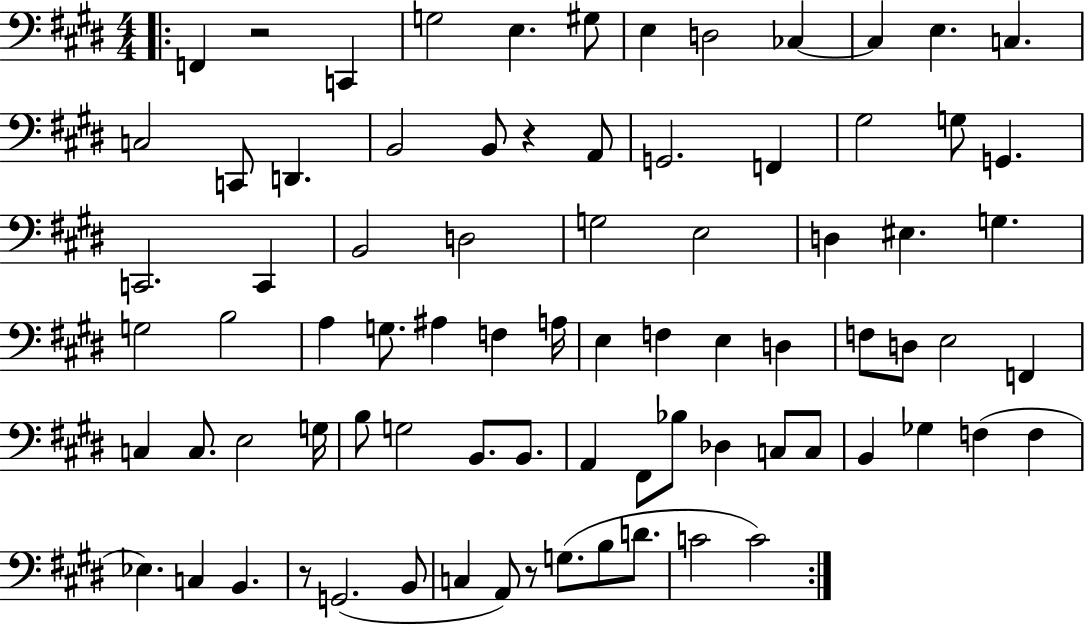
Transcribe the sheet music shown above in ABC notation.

X:1
T:
M:4/4
L:1/8
K:E clef=bass
|: =F,,2 z4 =C,,2 | =G,4 E,3 ^G, | E,2 =D,4 _C,2- | _C,2 E,3 =C,3 |
=C,4 =C,, =D,,3 | B,,4 B,, z2 A,, | =G,,6 =F,,2 | G,4 =G, =G,,3 |
=C,,6 =C,,2 | B,,4 =D,4 | =G,4 E,4 | =D,2 ^E,3 =G,3 |
=G,4 B,4 | A,2 =G,3/2 ^A,2 =F,2 =A,/2 | E,2 =F,2 E,2 =D,2 | =F, =D, E,4 =F,,2 |
=C,2 =C,3/2 E,4 =G,/2 | B, =G,4 B,,3/2 B,,3/2 | A,,2 F,, _B, _D,2 =C, =C, | B,,2 _G,2 (=F,2 =F,2 |
_E,3) =C,2 B,,3 | z (=G,,6 B,, | =C,2 A,,) z (=G,3/2 B, =D3/2 | =C4 =C4) :|